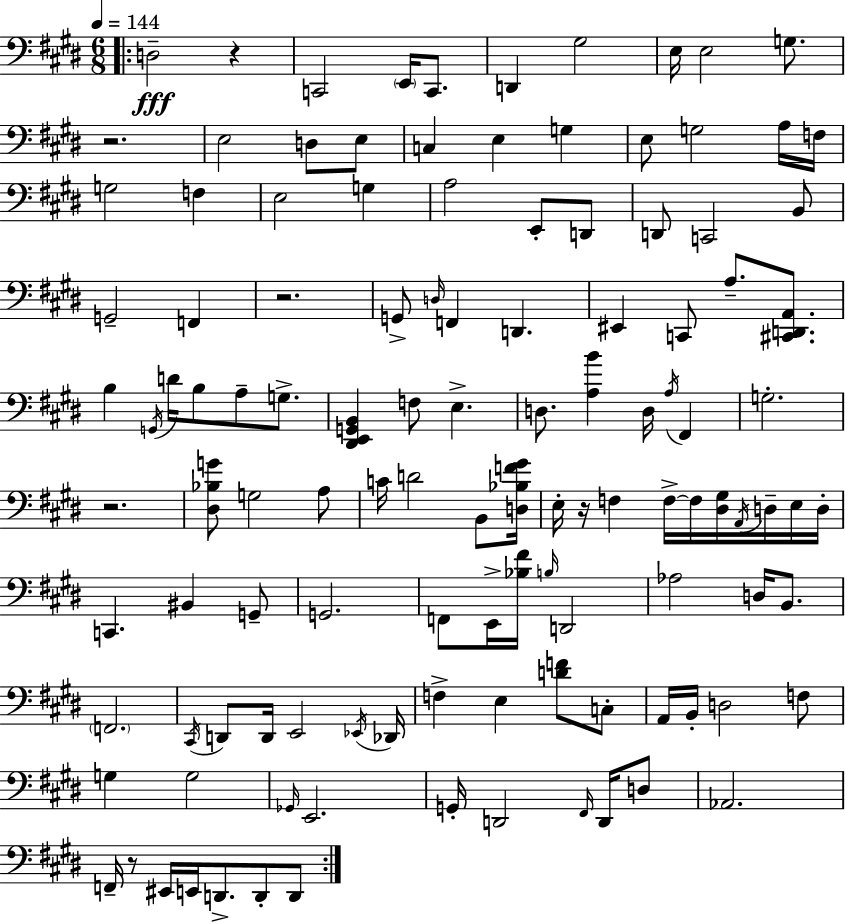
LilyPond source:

{
  \clef bass
  \numericTimeSignature
  \time 6/8
  \key e \major
  \tempo 4 = 144
  \repeat volta 2 { \bar ".|:" d2--\fff r4 | c,2 \parenthesize e,16 c,8. | d,4 gis2 | e16 e2 g8. | \break r2. | e2 d8 e8 | c4 e4 g4 | e8 g2 a16 f16 | \break g2 f4 | e2 g4 | a2 e,8-. d,8 | d,8 c,2 b,8 | \break g,2-- f,4 | r2. | g,8-> \grace { d16 } f,4 d,4. | eis,4 c,8 a8.-- <cis, d, a,>8. | \break b4 \acciaccatura { g,16 } d'16 b8 a8-- g8.-> | <dis, e, g, b,>4 f8 e4.-> | d8. <a b'>4 d16 \acciaccatura { a16 } fis,4 | g2.-. | \break r2. | <dis bes g'>8 g2 a8 | c'16 d'2 b,8 <d bes f' gis'>16 | e16-. r16 f4 f16->~ f16 <dis gis>16 \acciaccatura { a,16 } d16-- e16 d16-. | \break c,4. bis,4 g,8-- | g,2. | f,8 e,16-> <bes fis'>16 \grace { b16 } d,2 | aes2 d16 b,8. | \break \parenthesize f,2. | \acciaccatura { cis,16 } d,8 d,16 e,2 \acciaccatura { ees,16 } des,16 | f4-> e4 <d' f'>8 c8-. | a,16 b,16-. d2 f8 | \break g4 g2 | \grace { ges,16 } e,2. | g,16-. d,2 \grace { fis,16 } d,16 d8 | aes,2. | \break f,16-- r8 eis,16 e,16 d,8.-> d,8-. d,8 | }
}